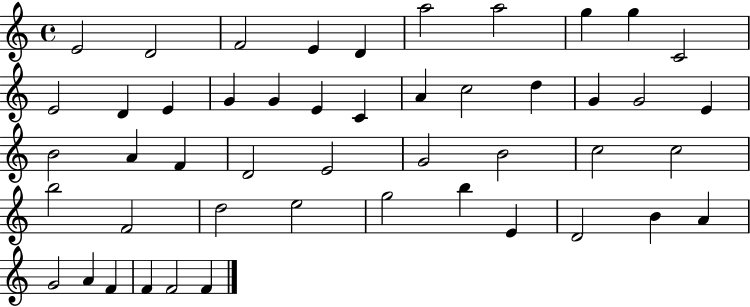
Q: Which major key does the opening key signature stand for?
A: C major